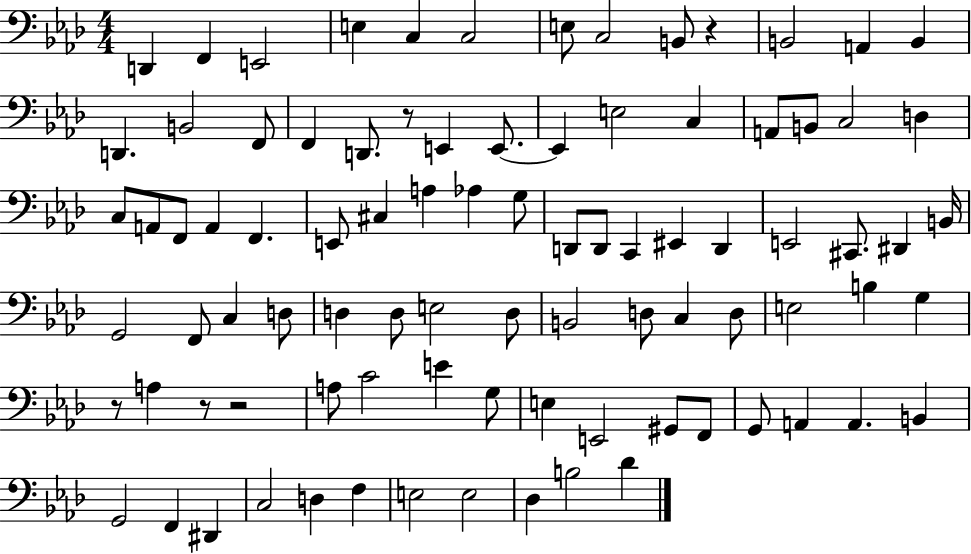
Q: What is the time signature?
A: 4/4